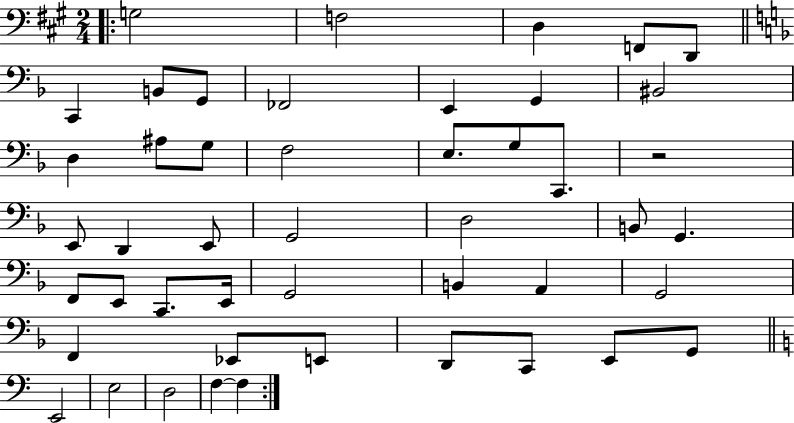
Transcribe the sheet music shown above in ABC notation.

X:1
T:
M:2/4
L:1/8
K:A clef=bass
|: =G,4 | =F,4 | D,2 =F,, D,, ||
K:Dm clef=bass
C,,2 =B,, G,, | _F,,4 | E,,2 G,,2 | ^B,,4 |
D,2 ^A, G, | F,4 | E,3/2 G, C,,3/2 | z4 |
E,, D,,2 E,, | G,,4 | D,4 | =B,, G,,3 |
F,, E,, C,,3/2 E,,/2 | G,,4 | =B,,2 A,,2 | G,,4 |
F,,2 _E,, =E,, | D,, C,, E,, G,, ||
K:C clef=bass
E,,4 | E,4 | D,4 | F,2- F,2 :|